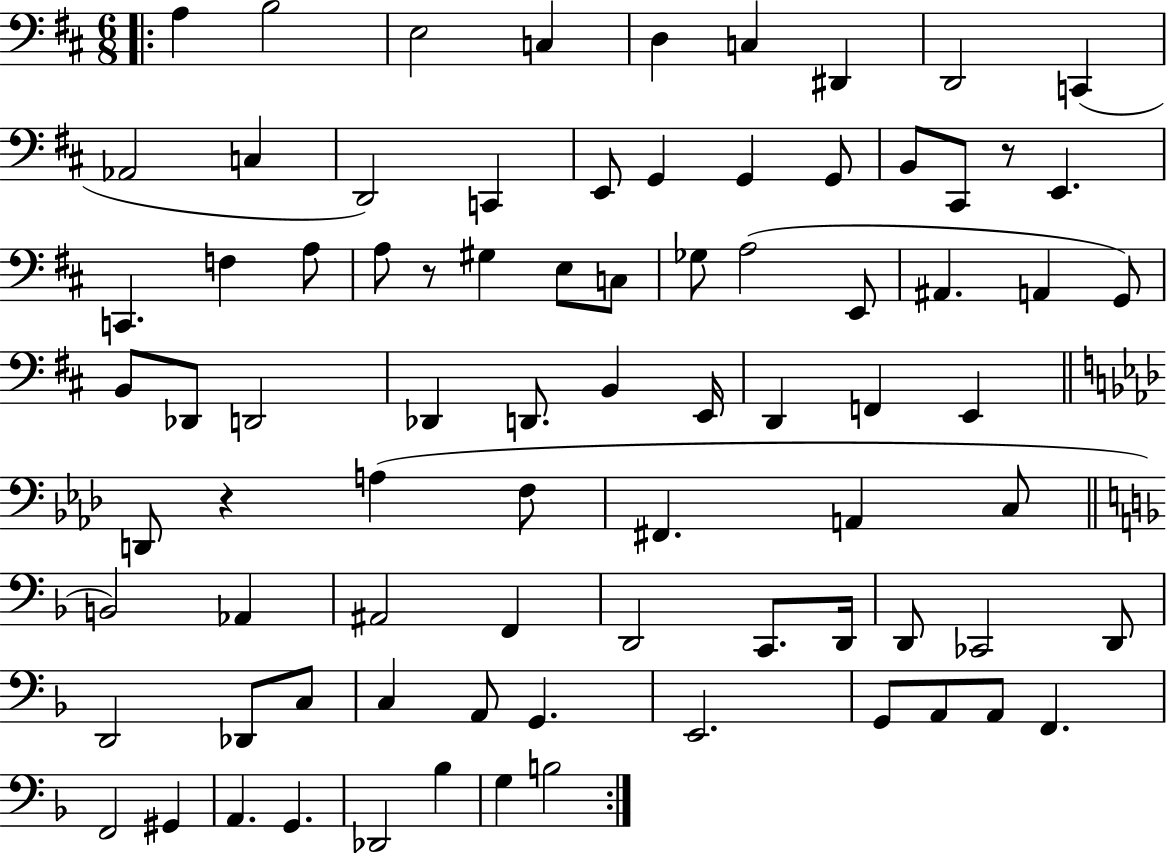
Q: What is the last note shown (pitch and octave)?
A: B3